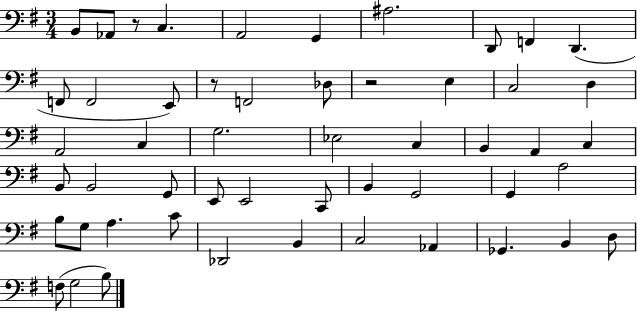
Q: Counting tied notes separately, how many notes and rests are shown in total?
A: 52